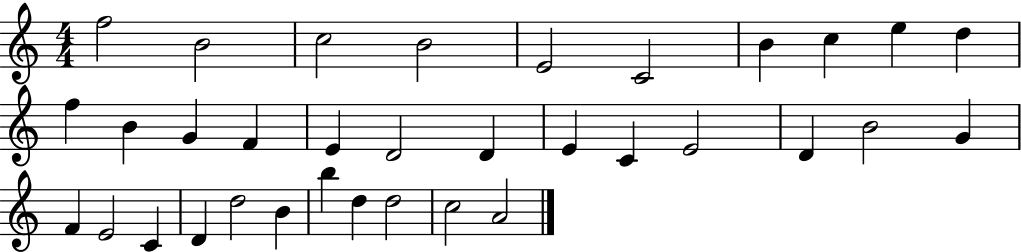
F5/h B4/h C5/h B4/h E4/h C4/h B4/q C5/q E5/q D5/q F5/q B4/q G4/q F4/q E4/q D4/h D4/q E4/q C4/q E4/h D4/q B4/h G4/q F4/q E4/h C4/q D4/q D5/h B4/q B5/q D5/q D5/h C5/h A4/h